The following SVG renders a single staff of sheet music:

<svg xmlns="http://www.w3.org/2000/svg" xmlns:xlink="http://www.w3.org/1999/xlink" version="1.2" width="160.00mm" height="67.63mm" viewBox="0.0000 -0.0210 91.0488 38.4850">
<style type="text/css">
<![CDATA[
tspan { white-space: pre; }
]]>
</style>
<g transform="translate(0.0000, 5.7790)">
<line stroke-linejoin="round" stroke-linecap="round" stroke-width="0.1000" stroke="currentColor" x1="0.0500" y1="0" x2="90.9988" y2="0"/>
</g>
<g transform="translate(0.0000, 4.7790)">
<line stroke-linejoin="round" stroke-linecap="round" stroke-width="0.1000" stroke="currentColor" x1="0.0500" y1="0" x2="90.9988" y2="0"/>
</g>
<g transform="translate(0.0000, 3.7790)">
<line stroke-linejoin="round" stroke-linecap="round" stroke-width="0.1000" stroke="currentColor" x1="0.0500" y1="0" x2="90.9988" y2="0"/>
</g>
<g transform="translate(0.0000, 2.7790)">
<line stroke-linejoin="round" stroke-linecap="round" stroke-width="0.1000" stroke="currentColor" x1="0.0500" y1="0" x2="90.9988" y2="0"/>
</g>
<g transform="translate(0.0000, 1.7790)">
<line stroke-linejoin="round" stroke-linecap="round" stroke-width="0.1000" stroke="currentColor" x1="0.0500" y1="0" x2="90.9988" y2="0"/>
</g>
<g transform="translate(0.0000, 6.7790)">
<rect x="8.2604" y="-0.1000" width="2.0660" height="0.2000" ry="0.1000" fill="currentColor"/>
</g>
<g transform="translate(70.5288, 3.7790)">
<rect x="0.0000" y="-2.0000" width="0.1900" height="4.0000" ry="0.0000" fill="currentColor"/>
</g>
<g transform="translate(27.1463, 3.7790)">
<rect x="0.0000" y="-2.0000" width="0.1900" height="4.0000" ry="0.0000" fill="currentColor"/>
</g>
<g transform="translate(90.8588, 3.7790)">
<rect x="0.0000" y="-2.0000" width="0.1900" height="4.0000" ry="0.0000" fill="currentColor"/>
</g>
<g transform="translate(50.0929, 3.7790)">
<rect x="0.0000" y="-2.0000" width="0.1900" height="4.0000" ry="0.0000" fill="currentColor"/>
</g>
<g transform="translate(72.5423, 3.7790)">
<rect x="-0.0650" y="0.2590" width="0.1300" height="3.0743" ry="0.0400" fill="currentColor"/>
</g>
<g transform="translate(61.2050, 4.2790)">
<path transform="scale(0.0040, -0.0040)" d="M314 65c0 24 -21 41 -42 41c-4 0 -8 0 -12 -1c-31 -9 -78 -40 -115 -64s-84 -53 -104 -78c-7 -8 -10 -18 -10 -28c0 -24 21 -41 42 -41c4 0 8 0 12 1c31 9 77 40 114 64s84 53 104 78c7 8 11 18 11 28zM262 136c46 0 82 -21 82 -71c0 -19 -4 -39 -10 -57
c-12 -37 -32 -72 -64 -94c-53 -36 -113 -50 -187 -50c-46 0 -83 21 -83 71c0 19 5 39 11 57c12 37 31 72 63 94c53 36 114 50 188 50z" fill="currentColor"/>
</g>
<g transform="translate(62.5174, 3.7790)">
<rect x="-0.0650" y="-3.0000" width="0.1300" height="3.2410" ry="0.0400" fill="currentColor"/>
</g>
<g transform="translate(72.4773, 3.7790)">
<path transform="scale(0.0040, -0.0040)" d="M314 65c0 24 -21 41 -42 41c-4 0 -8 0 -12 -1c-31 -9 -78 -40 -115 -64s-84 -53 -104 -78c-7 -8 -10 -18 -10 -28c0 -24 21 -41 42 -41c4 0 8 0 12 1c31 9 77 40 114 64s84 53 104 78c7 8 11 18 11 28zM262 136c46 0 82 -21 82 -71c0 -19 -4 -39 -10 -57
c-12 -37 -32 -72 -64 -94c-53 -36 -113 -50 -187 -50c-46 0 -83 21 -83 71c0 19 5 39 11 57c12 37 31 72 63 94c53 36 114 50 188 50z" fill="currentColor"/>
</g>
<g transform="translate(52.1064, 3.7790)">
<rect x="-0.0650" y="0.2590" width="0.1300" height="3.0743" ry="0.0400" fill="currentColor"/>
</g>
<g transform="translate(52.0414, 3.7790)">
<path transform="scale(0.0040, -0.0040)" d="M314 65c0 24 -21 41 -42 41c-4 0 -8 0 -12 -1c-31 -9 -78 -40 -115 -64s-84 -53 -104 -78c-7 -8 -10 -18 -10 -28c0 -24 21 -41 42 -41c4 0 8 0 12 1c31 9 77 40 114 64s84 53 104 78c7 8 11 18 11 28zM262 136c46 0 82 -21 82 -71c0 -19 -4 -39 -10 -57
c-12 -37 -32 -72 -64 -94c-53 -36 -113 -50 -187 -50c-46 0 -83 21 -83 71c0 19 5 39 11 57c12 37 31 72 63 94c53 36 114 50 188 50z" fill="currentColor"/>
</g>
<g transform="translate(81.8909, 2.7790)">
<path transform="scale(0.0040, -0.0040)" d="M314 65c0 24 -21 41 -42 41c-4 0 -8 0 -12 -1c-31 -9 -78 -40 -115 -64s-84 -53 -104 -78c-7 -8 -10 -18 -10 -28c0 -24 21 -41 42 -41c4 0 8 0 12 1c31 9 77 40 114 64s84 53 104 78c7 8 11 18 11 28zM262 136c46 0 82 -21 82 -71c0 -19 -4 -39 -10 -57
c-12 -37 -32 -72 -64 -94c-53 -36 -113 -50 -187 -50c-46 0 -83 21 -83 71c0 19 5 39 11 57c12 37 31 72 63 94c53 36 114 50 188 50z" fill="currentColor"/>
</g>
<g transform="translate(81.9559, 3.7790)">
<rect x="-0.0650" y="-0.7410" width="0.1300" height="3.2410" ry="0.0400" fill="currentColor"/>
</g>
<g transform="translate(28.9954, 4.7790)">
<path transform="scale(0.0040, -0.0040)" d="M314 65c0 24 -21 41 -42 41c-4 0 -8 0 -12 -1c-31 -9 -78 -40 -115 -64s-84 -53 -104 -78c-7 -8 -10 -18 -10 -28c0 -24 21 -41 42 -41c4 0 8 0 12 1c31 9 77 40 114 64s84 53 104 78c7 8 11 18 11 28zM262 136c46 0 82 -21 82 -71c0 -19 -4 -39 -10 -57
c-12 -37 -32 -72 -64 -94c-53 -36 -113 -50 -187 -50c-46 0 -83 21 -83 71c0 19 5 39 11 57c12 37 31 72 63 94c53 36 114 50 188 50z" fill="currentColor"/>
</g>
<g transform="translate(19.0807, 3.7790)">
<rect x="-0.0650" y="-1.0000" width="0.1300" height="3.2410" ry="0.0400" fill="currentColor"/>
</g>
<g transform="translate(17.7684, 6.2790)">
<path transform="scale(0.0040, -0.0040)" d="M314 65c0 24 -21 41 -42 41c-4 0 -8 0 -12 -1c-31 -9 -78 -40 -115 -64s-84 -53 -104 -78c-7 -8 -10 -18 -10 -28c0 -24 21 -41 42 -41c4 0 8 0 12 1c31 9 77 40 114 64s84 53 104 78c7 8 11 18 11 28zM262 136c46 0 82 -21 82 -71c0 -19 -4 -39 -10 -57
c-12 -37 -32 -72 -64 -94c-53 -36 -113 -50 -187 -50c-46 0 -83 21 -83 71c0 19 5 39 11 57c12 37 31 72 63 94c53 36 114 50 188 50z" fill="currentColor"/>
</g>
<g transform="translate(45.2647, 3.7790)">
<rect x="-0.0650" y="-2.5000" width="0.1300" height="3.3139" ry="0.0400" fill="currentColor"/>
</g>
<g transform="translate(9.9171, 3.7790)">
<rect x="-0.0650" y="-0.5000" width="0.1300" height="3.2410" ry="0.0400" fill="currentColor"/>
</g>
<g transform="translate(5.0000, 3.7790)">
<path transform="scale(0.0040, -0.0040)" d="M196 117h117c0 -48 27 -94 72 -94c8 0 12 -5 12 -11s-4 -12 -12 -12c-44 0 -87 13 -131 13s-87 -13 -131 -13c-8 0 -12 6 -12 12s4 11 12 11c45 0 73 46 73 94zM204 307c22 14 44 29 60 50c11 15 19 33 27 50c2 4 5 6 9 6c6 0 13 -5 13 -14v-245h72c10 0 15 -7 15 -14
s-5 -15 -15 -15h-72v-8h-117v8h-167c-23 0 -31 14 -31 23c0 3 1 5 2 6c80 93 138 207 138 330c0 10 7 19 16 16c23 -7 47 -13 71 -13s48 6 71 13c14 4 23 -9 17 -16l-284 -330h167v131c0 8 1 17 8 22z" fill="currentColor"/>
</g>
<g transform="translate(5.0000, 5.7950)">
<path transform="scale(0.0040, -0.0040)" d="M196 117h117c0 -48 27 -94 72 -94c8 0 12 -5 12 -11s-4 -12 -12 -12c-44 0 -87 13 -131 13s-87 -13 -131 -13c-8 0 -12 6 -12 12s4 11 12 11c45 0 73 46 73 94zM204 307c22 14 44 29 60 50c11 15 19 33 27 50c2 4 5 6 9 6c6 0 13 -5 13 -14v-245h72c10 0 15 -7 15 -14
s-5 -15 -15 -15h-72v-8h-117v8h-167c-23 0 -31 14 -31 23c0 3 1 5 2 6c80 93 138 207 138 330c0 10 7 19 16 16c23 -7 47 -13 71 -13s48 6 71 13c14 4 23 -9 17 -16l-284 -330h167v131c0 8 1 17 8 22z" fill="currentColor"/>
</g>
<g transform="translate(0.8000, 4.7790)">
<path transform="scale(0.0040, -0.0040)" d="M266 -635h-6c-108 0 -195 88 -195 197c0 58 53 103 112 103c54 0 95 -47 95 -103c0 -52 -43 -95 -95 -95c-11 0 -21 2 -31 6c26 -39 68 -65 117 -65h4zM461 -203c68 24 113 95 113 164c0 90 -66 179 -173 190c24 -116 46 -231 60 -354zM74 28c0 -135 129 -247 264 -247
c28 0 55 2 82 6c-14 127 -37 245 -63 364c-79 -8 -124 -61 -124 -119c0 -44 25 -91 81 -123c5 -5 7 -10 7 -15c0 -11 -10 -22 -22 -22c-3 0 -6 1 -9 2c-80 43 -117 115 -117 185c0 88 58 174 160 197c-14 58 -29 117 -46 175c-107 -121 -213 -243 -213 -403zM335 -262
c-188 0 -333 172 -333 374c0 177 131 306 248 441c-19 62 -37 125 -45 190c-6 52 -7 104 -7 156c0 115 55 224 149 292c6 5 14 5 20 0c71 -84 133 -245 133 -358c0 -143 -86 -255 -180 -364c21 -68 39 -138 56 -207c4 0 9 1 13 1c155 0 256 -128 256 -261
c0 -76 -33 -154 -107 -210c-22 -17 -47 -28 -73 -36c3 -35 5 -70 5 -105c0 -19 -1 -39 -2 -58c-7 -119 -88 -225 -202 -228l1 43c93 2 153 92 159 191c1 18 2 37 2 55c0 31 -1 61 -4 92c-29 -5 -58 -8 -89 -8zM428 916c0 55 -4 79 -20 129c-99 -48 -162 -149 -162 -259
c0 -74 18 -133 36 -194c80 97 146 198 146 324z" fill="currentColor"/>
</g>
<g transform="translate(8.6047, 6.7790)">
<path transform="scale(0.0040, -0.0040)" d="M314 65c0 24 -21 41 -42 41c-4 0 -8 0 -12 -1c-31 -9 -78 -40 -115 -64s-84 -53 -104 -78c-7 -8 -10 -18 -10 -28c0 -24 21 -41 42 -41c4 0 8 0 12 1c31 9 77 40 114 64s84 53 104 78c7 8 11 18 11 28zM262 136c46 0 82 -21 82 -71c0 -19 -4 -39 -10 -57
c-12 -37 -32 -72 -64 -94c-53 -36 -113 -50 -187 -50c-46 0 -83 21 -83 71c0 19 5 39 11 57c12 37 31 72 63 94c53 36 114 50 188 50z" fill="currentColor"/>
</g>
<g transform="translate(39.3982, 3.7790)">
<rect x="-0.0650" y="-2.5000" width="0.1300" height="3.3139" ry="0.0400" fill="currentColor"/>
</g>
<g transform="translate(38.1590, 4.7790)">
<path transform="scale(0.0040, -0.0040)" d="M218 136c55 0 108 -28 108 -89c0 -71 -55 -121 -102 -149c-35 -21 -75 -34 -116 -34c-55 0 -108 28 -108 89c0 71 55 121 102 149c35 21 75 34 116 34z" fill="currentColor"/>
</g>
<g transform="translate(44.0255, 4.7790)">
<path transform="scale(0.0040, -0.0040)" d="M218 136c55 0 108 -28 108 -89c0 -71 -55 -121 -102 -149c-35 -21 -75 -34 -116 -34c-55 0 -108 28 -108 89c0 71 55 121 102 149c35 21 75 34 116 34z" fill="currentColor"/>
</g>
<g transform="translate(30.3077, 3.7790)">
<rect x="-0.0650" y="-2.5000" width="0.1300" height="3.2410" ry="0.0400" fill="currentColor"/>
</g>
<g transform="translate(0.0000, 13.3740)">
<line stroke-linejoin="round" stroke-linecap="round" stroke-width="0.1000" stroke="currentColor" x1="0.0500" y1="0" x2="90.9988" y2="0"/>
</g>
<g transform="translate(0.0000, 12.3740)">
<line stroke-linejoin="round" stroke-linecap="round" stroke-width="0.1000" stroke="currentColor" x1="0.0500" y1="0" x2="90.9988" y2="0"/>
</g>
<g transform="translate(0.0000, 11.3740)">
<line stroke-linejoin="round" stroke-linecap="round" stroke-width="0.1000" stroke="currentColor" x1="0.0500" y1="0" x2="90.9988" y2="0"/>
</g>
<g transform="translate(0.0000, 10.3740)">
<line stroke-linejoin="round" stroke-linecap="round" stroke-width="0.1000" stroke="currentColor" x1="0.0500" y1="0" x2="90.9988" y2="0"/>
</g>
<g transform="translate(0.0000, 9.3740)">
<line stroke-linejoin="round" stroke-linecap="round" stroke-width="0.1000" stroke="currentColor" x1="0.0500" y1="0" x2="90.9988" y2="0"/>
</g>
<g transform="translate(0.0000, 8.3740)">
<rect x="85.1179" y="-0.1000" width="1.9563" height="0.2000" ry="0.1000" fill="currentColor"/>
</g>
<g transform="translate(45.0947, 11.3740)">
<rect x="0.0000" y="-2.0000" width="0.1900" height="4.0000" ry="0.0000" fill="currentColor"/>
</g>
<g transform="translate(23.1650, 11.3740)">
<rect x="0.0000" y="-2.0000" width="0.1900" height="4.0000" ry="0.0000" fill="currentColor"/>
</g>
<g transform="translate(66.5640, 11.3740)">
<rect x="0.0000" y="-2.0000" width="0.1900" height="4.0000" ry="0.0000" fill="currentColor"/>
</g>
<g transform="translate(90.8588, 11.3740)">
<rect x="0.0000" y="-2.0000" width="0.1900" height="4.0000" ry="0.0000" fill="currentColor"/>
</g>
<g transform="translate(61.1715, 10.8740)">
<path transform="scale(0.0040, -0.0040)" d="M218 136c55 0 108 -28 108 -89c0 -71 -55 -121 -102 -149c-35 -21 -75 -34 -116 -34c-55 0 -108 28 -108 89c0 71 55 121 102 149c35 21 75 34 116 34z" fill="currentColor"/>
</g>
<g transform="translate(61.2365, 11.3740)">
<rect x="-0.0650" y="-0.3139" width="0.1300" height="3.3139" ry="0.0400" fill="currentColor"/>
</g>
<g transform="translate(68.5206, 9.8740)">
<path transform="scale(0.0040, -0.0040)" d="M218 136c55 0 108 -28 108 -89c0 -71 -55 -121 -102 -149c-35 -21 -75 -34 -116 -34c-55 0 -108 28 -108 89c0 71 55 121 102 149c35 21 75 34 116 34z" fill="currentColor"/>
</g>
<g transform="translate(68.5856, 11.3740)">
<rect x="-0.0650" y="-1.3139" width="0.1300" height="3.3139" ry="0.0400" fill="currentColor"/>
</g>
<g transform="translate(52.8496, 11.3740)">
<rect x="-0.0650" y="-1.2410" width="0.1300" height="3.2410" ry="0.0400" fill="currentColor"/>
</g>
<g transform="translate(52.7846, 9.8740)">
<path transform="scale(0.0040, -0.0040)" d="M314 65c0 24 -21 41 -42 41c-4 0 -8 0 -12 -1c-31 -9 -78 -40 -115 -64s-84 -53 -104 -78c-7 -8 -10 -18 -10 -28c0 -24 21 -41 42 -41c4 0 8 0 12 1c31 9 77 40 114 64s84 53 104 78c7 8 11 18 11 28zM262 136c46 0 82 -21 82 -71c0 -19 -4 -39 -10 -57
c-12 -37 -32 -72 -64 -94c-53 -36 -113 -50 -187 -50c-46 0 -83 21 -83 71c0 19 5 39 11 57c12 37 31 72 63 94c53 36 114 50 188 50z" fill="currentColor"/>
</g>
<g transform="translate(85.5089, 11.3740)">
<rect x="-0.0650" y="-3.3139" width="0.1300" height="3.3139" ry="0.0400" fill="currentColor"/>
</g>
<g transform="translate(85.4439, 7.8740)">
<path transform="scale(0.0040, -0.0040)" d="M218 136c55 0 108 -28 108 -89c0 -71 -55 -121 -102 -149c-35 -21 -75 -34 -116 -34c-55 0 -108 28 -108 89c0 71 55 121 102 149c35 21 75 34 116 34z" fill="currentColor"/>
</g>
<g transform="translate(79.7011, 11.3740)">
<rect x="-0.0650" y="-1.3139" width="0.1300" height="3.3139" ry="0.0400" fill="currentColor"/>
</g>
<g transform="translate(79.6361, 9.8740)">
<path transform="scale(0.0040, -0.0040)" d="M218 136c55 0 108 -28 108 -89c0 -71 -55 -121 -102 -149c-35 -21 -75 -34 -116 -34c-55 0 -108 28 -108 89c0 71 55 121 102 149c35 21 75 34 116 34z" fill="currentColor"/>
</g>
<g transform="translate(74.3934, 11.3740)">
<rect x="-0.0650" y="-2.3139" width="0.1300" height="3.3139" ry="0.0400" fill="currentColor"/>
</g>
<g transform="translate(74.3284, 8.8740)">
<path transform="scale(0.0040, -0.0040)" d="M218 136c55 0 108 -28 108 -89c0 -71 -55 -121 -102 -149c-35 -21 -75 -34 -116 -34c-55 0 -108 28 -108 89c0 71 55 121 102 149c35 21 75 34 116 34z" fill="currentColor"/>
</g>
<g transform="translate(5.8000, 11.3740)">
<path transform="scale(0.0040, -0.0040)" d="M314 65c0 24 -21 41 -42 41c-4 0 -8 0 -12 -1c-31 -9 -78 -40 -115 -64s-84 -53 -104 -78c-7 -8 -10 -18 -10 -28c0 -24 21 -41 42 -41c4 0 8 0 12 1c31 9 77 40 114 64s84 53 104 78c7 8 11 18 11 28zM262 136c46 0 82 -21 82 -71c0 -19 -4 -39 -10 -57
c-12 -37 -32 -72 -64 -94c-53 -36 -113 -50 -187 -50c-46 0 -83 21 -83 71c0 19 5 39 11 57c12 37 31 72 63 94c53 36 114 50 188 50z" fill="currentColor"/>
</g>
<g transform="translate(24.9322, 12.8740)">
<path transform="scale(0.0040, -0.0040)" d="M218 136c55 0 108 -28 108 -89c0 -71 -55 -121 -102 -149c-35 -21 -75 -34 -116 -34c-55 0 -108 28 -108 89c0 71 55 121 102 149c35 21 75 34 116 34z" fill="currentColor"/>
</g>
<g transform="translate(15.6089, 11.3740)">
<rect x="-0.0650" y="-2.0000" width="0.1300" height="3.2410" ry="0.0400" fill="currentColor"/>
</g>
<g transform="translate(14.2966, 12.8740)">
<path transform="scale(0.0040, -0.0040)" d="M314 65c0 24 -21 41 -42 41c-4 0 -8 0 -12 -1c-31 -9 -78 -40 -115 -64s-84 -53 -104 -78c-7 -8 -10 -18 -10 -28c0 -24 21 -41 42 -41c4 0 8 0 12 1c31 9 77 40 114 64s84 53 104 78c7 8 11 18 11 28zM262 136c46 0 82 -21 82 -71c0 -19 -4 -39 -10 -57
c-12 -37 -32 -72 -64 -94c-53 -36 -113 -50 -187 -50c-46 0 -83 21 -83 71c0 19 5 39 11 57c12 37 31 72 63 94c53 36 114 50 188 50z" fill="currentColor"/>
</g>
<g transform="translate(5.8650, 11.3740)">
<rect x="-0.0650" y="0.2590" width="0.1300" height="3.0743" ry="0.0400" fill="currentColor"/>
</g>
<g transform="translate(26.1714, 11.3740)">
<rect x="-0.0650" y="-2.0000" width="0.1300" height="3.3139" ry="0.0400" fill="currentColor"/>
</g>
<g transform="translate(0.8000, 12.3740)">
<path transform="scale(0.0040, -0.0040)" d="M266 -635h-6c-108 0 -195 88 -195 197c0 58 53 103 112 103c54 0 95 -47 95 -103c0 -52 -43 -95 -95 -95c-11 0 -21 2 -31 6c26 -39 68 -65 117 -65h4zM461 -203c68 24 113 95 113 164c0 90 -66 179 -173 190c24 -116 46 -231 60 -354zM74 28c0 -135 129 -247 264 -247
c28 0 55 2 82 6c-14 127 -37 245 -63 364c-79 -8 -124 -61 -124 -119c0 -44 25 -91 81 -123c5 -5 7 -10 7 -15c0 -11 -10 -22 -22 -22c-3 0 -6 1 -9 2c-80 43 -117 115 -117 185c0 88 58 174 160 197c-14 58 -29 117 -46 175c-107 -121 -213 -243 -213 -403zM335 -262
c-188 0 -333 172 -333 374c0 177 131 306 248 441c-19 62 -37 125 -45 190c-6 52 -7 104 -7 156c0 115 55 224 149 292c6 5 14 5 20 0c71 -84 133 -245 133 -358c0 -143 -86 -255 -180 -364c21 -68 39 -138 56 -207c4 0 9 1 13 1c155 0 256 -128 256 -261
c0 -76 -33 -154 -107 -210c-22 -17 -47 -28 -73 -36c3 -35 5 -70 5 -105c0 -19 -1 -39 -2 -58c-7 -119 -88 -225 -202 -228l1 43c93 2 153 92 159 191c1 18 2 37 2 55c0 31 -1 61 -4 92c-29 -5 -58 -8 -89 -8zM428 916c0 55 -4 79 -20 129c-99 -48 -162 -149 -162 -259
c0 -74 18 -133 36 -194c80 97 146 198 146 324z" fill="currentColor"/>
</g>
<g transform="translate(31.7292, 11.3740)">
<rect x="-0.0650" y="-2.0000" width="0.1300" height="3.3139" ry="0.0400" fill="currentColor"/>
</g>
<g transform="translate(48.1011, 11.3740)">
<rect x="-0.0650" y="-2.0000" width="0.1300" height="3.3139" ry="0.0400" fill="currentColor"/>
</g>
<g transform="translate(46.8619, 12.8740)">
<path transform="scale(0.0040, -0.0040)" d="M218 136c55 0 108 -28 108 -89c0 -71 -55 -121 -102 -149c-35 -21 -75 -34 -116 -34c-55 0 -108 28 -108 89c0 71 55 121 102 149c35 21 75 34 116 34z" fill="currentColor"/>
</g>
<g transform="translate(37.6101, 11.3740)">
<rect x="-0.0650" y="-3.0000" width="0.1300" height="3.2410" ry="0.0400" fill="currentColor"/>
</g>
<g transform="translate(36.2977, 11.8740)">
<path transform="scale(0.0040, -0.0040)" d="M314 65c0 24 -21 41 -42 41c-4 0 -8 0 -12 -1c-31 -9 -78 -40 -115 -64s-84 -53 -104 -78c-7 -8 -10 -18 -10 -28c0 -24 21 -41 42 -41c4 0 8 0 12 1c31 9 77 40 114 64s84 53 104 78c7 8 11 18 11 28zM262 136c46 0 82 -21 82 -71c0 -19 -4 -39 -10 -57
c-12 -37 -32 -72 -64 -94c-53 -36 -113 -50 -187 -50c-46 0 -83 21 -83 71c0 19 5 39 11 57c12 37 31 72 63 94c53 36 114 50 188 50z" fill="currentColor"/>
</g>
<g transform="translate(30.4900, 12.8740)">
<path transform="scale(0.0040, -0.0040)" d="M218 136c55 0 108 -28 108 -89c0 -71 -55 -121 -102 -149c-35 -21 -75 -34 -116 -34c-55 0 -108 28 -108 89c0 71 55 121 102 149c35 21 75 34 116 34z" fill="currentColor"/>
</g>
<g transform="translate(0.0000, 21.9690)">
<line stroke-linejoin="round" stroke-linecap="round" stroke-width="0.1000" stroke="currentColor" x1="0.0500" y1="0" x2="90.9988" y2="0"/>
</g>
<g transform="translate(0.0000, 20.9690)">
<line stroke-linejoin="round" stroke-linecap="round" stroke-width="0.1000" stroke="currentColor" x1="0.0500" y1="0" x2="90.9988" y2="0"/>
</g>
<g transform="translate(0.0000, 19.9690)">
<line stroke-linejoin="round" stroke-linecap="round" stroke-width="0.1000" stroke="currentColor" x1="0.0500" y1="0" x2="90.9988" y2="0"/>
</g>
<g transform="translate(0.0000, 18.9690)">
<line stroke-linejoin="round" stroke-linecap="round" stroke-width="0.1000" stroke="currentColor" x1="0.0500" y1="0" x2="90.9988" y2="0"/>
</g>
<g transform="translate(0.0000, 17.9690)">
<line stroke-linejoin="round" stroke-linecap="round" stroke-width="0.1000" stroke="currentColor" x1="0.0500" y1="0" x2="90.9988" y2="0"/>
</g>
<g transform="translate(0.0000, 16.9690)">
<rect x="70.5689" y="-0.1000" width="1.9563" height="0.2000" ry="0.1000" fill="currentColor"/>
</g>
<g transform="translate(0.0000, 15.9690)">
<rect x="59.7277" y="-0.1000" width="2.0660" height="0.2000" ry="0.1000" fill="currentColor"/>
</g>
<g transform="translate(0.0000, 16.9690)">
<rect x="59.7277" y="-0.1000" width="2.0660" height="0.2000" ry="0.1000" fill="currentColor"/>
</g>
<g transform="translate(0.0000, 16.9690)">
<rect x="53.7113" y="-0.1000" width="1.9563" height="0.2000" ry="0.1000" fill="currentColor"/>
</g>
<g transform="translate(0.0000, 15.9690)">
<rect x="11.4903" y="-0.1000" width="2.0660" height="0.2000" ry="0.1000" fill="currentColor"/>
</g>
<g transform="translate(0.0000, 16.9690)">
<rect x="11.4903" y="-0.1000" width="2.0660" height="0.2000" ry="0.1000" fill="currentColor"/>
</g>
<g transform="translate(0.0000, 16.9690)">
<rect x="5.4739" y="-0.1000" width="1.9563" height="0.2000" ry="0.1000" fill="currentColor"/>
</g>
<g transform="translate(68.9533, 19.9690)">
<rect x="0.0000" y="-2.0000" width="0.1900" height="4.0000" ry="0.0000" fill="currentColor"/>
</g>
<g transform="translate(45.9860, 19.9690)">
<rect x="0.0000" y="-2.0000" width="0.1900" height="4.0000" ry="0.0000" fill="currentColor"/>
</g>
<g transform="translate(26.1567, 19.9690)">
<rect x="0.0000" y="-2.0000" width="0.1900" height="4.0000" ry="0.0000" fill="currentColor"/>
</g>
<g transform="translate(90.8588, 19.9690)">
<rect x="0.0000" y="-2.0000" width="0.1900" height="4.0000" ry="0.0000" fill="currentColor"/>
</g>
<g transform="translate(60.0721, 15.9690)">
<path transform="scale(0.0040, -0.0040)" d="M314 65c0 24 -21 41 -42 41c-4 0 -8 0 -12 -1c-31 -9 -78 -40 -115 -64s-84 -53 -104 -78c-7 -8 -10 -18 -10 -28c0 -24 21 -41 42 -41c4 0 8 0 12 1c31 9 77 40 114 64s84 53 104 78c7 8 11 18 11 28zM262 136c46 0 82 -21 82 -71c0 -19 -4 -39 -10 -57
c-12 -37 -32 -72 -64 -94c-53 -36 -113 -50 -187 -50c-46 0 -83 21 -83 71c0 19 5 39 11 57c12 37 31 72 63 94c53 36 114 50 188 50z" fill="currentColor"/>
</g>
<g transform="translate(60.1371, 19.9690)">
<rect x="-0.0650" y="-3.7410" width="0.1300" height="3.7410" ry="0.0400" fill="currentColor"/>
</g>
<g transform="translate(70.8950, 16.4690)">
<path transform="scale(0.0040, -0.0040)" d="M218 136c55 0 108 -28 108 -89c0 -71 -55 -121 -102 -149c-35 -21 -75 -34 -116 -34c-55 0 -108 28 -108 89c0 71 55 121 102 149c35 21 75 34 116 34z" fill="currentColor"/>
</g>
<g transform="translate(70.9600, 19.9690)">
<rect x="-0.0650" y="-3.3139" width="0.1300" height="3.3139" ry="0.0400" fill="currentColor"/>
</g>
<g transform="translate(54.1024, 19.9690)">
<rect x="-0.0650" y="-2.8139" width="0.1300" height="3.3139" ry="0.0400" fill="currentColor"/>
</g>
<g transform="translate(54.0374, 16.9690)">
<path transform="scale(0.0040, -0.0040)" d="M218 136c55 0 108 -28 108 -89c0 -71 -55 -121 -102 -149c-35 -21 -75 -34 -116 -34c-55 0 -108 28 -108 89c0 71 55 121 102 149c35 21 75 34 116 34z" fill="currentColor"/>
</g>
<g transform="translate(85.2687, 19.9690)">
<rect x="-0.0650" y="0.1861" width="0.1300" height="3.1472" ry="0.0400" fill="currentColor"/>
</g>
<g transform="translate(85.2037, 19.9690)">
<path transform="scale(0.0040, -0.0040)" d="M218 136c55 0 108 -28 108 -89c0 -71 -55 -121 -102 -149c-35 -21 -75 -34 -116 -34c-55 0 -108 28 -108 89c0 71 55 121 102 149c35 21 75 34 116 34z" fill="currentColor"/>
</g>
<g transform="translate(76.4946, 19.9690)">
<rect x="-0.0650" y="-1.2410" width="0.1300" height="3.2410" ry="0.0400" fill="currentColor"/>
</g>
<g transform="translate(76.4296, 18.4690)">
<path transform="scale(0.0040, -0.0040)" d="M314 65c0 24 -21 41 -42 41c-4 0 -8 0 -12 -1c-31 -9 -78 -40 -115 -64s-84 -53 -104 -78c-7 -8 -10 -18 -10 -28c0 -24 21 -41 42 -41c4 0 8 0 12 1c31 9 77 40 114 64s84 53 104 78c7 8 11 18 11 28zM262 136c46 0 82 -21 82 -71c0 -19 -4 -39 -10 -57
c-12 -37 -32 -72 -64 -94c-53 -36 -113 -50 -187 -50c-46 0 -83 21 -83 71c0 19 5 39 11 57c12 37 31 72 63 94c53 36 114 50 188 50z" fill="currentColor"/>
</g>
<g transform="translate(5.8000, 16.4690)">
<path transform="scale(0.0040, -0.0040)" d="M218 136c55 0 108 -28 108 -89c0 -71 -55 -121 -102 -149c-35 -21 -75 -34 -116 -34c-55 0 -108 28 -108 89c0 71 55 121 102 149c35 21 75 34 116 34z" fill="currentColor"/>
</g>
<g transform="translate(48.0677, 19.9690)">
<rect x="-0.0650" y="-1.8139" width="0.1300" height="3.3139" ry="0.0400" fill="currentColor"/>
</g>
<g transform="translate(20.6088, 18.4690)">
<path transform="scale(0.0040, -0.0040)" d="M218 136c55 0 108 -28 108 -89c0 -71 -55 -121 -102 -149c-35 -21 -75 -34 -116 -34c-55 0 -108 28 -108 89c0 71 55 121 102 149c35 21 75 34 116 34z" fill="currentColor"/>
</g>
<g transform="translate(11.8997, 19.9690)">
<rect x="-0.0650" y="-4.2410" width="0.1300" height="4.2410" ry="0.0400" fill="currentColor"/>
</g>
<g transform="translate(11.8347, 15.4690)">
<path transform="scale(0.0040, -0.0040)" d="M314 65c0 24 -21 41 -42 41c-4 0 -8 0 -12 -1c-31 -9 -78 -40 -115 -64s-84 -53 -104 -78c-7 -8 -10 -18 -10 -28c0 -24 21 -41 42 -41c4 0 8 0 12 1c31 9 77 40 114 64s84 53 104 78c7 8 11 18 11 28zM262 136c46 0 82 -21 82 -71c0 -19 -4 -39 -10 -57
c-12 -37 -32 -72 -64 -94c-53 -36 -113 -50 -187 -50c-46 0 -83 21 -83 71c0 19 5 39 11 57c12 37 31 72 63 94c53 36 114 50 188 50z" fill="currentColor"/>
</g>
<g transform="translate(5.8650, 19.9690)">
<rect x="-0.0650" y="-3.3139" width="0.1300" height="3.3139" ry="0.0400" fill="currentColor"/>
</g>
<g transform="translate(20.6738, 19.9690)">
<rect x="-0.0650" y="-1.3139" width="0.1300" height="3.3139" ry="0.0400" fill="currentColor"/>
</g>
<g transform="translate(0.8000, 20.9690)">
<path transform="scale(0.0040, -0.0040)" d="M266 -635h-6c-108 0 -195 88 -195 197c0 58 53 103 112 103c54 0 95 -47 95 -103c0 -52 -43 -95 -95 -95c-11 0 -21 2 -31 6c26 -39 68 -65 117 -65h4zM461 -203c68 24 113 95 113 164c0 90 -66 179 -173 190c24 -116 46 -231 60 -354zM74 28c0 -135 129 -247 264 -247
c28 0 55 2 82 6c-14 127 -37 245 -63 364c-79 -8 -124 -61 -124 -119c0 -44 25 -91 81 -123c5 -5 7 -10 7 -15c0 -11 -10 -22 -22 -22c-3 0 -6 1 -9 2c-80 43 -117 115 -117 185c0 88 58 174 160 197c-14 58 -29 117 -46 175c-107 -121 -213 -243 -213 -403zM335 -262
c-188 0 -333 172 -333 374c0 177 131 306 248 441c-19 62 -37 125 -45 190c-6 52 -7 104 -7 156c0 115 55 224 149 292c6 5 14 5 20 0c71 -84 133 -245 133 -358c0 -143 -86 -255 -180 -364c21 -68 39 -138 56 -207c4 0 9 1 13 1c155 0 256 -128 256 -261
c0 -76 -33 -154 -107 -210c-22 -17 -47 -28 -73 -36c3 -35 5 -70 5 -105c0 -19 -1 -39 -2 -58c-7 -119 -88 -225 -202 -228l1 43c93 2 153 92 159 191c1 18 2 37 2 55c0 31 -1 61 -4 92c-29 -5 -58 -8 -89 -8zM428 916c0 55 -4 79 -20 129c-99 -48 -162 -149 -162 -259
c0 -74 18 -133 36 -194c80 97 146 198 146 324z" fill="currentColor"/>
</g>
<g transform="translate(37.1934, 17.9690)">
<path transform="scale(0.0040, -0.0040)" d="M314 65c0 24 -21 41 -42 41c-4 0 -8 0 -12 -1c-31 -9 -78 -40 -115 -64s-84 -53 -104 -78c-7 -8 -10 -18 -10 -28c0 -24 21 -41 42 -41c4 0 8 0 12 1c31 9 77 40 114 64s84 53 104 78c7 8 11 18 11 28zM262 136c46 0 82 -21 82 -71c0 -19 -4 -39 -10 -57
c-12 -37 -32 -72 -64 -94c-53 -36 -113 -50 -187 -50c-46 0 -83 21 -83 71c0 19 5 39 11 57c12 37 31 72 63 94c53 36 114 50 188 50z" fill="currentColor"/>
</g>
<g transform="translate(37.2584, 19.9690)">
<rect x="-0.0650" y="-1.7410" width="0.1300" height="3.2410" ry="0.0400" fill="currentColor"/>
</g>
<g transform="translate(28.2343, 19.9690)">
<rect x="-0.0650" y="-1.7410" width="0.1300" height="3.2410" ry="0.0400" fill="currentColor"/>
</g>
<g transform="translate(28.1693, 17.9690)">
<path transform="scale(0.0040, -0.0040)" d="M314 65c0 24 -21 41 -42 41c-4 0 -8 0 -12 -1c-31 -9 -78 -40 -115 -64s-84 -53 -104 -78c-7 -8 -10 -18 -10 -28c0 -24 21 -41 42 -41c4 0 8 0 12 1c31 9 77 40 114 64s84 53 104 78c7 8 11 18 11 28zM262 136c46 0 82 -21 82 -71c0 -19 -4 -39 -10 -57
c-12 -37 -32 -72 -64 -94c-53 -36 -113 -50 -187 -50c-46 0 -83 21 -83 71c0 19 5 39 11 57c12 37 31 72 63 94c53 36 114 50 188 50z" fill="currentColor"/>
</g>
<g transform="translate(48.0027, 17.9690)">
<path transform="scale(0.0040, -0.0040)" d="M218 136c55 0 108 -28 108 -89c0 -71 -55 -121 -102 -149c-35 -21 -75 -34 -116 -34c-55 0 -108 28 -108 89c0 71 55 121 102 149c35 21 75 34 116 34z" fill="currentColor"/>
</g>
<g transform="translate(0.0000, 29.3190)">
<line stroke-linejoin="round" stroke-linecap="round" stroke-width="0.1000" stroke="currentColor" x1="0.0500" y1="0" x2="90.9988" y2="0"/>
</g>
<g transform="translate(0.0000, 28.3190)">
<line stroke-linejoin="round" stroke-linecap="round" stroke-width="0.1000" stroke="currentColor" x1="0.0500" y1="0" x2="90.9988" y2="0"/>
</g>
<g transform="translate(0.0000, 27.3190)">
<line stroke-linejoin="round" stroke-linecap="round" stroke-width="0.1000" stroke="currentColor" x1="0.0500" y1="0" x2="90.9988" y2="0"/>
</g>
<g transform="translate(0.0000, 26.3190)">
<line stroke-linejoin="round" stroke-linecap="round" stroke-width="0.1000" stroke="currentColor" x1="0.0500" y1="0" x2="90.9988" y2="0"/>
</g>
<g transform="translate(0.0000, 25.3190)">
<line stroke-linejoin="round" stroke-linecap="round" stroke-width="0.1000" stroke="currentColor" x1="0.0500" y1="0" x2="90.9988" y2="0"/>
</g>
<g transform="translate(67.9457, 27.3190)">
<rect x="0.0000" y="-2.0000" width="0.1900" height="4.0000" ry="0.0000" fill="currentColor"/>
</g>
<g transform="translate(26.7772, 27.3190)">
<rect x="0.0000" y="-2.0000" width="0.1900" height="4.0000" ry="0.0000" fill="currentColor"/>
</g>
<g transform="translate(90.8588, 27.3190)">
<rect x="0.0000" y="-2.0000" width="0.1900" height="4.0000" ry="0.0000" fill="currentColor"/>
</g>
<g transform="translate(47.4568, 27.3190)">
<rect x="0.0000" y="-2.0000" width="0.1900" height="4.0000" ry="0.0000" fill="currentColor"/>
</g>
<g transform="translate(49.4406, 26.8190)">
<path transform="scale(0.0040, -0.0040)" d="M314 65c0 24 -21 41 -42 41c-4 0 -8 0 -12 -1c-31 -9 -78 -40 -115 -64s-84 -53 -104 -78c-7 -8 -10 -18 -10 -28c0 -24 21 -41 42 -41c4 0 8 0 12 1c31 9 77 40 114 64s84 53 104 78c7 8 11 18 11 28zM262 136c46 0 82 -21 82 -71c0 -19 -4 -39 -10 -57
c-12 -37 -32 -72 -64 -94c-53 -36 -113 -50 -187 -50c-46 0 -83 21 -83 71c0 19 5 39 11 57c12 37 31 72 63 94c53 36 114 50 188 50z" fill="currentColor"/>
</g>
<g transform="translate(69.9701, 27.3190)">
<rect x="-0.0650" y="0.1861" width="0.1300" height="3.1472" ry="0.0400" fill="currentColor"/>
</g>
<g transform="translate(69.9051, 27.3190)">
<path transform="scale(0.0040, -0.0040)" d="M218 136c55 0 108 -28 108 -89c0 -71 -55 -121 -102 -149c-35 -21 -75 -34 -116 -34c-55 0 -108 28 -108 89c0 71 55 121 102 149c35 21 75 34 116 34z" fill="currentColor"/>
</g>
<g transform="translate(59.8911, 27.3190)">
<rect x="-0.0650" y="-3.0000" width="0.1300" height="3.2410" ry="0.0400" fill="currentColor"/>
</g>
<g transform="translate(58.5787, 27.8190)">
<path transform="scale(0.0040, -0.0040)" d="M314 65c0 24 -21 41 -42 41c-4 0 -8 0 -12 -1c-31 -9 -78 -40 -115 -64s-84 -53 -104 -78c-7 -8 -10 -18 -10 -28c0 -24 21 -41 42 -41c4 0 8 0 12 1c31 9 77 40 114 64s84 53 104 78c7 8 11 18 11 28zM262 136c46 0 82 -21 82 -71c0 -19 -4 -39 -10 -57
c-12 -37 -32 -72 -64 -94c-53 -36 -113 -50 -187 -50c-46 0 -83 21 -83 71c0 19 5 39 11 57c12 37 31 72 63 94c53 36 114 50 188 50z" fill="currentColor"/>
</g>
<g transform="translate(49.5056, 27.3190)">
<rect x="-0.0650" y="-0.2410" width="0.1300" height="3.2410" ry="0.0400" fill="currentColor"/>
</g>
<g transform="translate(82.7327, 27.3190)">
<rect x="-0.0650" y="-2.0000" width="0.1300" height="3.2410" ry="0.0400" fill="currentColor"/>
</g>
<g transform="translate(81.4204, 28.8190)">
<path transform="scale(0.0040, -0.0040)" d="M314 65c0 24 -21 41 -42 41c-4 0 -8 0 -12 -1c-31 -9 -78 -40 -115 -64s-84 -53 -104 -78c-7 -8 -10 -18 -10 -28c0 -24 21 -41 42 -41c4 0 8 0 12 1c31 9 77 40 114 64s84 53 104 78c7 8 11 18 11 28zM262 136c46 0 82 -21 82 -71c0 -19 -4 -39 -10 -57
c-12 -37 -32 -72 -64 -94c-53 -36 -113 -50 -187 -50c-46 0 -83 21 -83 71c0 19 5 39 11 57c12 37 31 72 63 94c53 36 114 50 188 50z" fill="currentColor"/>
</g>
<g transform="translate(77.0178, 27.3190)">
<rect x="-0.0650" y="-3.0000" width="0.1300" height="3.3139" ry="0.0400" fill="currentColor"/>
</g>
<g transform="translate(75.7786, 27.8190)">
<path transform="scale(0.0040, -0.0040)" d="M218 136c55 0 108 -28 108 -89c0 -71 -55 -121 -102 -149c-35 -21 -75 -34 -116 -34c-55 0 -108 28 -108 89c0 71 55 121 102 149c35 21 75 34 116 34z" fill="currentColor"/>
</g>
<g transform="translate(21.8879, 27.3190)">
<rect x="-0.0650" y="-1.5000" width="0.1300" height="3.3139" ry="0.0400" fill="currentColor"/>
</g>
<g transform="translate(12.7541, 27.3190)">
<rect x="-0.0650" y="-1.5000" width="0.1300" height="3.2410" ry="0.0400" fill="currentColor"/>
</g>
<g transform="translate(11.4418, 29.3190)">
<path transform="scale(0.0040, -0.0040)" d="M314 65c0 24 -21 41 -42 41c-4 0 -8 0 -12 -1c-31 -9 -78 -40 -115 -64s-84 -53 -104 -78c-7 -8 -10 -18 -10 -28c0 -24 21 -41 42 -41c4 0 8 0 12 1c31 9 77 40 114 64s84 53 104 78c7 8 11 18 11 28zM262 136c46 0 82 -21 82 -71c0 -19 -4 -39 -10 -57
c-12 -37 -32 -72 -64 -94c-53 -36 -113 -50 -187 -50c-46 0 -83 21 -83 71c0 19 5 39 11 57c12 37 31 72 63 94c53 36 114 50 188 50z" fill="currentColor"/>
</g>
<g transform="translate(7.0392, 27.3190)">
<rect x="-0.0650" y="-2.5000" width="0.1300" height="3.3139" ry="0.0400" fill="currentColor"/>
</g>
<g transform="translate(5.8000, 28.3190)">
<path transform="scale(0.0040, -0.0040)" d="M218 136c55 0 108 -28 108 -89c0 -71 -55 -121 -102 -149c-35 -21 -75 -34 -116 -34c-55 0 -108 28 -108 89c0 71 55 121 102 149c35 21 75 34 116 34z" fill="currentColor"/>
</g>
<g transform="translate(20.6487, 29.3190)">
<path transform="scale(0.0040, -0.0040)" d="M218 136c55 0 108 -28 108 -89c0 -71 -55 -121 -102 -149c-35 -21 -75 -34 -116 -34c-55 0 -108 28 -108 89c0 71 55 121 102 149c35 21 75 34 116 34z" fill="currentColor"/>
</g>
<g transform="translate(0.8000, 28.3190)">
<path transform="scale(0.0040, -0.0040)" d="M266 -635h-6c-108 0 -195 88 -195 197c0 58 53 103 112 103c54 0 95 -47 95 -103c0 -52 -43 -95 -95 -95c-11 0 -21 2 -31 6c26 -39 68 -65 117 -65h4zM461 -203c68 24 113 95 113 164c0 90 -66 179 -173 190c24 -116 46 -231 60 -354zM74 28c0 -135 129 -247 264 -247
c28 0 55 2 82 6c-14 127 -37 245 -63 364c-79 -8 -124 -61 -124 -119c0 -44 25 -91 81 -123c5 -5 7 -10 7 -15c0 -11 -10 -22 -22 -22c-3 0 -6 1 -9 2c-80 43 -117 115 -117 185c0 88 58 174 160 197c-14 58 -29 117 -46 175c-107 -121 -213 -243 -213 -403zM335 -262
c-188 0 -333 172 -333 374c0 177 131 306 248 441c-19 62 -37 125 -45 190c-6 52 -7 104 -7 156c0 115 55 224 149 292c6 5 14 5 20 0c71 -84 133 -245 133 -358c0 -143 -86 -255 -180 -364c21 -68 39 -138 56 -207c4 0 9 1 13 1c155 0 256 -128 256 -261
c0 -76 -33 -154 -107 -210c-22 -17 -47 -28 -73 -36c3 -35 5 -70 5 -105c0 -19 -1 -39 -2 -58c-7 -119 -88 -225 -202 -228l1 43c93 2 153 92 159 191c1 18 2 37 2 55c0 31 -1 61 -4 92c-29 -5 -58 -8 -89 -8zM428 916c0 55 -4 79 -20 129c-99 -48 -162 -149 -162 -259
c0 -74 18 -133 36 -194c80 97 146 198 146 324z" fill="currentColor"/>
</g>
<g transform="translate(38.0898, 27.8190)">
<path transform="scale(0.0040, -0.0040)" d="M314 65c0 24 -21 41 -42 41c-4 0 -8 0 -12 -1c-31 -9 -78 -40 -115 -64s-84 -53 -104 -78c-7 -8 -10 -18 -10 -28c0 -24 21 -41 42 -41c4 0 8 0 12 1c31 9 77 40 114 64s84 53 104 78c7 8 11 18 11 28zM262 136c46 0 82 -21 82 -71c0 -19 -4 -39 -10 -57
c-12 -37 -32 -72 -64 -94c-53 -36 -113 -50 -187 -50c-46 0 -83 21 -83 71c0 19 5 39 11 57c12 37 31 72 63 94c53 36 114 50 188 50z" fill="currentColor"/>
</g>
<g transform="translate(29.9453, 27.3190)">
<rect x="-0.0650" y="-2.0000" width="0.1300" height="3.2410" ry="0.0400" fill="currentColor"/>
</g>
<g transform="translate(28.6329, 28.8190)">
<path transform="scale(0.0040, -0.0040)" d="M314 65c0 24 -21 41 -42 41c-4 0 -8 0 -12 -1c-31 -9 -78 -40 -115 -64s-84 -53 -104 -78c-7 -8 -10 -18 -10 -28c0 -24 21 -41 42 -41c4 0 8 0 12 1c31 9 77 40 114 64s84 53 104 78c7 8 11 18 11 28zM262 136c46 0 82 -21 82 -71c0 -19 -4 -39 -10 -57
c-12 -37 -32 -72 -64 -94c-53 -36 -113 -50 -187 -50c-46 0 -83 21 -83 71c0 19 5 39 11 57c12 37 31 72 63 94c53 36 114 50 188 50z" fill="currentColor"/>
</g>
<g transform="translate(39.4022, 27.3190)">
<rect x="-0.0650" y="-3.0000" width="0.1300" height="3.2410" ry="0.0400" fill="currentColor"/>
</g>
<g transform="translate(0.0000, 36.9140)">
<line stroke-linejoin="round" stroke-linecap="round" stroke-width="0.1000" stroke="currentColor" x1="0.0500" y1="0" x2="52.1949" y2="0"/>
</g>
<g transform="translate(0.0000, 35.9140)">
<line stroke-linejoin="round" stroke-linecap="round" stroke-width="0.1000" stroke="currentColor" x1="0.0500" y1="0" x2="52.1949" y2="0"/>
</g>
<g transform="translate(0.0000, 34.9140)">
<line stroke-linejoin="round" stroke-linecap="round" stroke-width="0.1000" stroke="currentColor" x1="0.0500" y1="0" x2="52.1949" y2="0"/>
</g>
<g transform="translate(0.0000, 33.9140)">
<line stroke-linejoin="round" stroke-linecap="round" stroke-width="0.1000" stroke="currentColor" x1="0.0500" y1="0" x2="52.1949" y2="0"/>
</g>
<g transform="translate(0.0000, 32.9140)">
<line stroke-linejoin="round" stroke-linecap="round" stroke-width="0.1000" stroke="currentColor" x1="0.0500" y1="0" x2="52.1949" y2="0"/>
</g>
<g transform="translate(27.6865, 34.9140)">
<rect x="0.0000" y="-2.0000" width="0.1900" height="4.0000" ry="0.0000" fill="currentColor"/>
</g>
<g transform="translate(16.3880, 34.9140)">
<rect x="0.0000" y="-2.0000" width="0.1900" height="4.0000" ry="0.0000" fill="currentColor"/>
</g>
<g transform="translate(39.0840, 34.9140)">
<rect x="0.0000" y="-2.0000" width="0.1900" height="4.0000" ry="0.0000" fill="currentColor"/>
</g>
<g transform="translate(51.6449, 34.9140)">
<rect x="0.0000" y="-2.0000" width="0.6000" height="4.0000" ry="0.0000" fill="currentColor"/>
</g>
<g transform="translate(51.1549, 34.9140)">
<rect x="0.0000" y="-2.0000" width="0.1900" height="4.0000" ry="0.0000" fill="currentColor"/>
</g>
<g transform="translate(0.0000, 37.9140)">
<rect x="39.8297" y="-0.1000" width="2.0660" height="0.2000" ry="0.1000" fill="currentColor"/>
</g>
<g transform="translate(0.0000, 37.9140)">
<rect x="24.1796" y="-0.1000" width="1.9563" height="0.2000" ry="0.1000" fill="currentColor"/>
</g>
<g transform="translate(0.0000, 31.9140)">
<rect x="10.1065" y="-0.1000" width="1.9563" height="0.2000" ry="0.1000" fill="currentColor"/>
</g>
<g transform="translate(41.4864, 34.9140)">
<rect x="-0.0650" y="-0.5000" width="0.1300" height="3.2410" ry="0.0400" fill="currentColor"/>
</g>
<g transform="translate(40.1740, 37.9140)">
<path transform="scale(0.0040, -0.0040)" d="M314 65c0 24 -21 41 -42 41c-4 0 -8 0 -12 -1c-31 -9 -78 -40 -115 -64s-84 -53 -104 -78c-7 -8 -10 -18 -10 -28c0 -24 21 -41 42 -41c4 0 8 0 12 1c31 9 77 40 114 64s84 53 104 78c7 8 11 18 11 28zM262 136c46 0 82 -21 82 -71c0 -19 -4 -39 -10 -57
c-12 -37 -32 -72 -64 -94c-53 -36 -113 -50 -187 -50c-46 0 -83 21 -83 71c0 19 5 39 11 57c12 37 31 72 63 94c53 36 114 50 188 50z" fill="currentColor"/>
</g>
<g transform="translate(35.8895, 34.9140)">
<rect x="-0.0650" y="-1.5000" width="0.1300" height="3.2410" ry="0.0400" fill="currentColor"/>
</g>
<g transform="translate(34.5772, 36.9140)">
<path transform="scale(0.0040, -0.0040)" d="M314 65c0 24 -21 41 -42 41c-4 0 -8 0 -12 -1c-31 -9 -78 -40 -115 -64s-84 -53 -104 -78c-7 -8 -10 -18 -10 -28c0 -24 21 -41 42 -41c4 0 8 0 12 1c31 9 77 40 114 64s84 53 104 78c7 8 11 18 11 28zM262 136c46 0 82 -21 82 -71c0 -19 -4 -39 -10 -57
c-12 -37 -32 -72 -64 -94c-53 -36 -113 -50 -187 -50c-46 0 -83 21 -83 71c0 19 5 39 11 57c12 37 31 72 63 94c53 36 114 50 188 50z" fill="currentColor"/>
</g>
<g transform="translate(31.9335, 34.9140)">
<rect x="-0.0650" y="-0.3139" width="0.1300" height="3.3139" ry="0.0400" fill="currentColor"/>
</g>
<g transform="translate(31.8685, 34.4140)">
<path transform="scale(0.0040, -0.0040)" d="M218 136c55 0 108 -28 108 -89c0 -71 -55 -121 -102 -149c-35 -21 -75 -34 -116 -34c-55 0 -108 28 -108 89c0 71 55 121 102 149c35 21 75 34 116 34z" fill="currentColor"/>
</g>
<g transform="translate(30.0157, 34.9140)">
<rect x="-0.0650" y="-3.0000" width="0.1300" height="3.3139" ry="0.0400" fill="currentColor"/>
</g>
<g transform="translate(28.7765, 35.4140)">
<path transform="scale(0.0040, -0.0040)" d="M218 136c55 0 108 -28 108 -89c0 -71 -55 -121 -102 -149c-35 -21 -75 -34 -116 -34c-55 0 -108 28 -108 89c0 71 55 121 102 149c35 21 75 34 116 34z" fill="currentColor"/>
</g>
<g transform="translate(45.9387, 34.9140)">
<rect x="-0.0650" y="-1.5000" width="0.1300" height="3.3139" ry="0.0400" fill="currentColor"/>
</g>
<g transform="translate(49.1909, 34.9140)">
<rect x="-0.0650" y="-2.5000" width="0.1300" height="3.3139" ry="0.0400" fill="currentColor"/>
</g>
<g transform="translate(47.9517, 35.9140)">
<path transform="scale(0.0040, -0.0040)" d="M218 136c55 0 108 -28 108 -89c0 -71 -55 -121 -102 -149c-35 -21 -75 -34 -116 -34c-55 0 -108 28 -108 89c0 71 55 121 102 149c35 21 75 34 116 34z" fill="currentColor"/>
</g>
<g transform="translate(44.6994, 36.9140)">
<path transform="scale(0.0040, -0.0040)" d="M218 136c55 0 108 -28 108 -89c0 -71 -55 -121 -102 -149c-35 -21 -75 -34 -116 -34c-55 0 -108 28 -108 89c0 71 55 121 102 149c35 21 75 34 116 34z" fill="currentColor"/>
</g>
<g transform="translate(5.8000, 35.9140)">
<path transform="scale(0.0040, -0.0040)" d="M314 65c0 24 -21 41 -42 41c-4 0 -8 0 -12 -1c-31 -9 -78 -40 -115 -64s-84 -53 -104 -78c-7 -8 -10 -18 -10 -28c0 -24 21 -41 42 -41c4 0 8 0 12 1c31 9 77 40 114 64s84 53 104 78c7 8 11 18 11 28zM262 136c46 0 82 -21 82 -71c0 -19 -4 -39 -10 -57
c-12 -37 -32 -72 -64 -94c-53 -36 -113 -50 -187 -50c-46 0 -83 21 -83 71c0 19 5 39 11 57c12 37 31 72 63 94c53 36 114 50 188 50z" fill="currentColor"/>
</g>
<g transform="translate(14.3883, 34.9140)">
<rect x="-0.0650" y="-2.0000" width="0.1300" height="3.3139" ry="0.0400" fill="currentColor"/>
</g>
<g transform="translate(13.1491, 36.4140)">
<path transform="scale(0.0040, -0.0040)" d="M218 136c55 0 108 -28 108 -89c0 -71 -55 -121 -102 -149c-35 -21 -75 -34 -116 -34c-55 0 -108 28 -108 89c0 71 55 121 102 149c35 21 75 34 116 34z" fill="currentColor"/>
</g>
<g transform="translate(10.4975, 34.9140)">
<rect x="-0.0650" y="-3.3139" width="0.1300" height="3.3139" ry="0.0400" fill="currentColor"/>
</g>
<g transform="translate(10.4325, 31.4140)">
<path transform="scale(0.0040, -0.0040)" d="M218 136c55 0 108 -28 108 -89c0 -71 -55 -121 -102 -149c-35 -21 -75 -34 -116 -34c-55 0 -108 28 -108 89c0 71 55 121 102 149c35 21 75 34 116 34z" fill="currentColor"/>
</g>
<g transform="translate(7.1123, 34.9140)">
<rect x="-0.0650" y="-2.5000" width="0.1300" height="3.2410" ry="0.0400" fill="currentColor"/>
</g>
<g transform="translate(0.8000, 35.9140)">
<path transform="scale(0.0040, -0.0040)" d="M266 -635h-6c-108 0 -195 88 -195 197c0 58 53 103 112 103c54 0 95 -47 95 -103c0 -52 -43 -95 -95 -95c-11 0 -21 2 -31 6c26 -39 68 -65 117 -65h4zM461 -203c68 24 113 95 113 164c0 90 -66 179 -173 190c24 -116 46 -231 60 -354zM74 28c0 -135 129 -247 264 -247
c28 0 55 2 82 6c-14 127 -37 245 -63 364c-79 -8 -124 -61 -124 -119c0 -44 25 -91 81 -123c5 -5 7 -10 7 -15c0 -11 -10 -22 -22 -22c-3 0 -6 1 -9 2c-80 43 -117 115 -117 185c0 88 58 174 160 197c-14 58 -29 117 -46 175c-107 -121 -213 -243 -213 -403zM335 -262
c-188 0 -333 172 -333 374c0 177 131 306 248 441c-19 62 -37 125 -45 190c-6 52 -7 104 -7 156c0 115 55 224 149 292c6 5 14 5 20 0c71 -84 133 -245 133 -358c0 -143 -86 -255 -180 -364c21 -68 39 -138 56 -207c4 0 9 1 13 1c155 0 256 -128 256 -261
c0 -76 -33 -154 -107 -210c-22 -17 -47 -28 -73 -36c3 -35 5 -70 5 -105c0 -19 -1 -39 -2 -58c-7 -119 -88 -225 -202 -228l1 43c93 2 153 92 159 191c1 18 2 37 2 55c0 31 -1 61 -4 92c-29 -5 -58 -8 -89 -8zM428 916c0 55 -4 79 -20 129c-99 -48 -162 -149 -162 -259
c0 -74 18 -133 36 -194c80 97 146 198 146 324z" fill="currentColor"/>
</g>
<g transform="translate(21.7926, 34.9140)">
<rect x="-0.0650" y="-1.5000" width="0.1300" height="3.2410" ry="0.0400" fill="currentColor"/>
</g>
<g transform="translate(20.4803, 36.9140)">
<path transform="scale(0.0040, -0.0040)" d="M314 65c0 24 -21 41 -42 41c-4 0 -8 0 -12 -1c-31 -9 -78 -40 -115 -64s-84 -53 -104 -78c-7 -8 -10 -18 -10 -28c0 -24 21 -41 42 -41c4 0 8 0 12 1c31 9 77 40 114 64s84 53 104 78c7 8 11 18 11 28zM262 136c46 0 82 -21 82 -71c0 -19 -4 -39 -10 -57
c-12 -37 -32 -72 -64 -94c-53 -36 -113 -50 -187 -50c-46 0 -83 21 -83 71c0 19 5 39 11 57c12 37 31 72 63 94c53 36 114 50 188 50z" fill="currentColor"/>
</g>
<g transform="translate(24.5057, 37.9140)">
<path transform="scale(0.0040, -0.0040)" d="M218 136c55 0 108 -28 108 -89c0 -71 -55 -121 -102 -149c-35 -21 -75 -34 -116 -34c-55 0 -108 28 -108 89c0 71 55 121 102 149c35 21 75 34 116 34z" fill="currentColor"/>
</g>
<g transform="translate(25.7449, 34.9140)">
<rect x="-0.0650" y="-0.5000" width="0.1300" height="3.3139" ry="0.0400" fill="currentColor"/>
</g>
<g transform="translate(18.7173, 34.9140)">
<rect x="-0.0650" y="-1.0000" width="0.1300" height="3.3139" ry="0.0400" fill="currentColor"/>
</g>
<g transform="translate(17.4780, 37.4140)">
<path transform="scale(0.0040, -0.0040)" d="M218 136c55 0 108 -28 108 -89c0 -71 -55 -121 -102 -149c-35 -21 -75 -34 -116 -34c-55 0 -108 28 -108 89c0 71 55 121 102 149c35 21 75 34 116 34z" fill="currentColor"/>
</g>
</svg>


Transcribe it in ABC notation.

X:1
T:
M:4/4
L:1/8
K:C
C4 D4 | G4 G2 G2 | B4 A4 | B4 d4 |
B4 F4 | F2 F2 A4 | F2 e4 c2 | e2 g2 e2 b2 |
b2 d'4 e2 | f4 f4 | f2 a2 c'4 | b2 e4 B2 |
G2 E4 E2 | F4 A4 | c4 A4 | B2 A2 F4 |
G4 b2 F2 | D2 E4 C2 | A2 c2 E4 | C4 E2 G2 |]